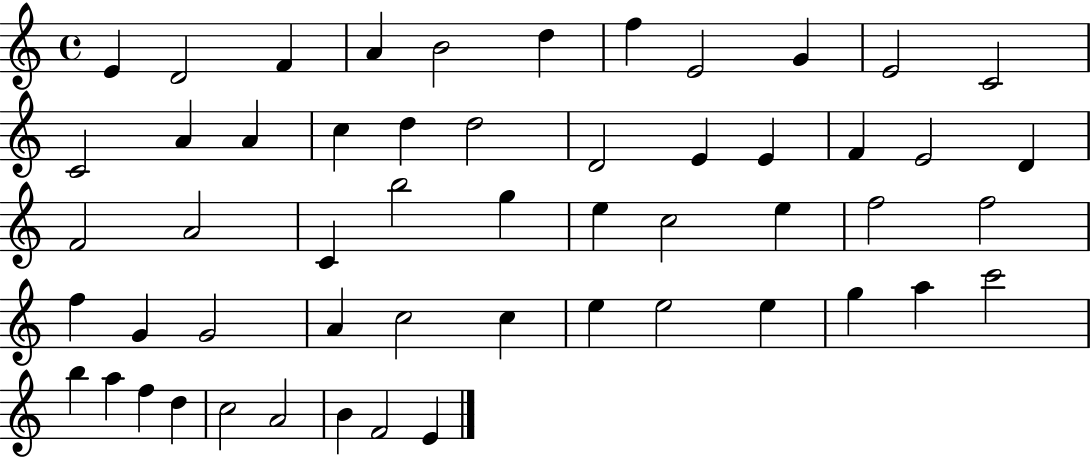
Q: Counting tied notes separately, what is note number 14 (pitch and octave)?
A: A4